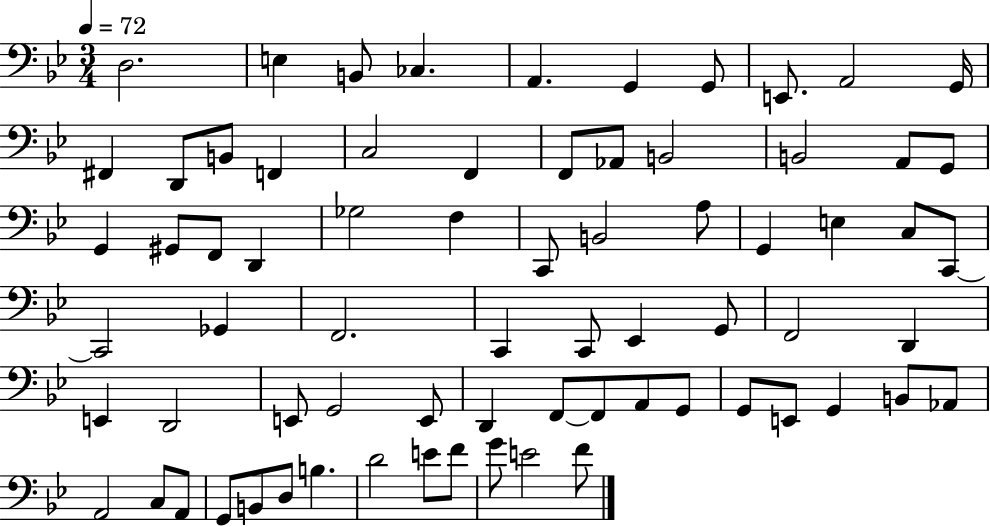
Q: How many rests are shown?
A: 0